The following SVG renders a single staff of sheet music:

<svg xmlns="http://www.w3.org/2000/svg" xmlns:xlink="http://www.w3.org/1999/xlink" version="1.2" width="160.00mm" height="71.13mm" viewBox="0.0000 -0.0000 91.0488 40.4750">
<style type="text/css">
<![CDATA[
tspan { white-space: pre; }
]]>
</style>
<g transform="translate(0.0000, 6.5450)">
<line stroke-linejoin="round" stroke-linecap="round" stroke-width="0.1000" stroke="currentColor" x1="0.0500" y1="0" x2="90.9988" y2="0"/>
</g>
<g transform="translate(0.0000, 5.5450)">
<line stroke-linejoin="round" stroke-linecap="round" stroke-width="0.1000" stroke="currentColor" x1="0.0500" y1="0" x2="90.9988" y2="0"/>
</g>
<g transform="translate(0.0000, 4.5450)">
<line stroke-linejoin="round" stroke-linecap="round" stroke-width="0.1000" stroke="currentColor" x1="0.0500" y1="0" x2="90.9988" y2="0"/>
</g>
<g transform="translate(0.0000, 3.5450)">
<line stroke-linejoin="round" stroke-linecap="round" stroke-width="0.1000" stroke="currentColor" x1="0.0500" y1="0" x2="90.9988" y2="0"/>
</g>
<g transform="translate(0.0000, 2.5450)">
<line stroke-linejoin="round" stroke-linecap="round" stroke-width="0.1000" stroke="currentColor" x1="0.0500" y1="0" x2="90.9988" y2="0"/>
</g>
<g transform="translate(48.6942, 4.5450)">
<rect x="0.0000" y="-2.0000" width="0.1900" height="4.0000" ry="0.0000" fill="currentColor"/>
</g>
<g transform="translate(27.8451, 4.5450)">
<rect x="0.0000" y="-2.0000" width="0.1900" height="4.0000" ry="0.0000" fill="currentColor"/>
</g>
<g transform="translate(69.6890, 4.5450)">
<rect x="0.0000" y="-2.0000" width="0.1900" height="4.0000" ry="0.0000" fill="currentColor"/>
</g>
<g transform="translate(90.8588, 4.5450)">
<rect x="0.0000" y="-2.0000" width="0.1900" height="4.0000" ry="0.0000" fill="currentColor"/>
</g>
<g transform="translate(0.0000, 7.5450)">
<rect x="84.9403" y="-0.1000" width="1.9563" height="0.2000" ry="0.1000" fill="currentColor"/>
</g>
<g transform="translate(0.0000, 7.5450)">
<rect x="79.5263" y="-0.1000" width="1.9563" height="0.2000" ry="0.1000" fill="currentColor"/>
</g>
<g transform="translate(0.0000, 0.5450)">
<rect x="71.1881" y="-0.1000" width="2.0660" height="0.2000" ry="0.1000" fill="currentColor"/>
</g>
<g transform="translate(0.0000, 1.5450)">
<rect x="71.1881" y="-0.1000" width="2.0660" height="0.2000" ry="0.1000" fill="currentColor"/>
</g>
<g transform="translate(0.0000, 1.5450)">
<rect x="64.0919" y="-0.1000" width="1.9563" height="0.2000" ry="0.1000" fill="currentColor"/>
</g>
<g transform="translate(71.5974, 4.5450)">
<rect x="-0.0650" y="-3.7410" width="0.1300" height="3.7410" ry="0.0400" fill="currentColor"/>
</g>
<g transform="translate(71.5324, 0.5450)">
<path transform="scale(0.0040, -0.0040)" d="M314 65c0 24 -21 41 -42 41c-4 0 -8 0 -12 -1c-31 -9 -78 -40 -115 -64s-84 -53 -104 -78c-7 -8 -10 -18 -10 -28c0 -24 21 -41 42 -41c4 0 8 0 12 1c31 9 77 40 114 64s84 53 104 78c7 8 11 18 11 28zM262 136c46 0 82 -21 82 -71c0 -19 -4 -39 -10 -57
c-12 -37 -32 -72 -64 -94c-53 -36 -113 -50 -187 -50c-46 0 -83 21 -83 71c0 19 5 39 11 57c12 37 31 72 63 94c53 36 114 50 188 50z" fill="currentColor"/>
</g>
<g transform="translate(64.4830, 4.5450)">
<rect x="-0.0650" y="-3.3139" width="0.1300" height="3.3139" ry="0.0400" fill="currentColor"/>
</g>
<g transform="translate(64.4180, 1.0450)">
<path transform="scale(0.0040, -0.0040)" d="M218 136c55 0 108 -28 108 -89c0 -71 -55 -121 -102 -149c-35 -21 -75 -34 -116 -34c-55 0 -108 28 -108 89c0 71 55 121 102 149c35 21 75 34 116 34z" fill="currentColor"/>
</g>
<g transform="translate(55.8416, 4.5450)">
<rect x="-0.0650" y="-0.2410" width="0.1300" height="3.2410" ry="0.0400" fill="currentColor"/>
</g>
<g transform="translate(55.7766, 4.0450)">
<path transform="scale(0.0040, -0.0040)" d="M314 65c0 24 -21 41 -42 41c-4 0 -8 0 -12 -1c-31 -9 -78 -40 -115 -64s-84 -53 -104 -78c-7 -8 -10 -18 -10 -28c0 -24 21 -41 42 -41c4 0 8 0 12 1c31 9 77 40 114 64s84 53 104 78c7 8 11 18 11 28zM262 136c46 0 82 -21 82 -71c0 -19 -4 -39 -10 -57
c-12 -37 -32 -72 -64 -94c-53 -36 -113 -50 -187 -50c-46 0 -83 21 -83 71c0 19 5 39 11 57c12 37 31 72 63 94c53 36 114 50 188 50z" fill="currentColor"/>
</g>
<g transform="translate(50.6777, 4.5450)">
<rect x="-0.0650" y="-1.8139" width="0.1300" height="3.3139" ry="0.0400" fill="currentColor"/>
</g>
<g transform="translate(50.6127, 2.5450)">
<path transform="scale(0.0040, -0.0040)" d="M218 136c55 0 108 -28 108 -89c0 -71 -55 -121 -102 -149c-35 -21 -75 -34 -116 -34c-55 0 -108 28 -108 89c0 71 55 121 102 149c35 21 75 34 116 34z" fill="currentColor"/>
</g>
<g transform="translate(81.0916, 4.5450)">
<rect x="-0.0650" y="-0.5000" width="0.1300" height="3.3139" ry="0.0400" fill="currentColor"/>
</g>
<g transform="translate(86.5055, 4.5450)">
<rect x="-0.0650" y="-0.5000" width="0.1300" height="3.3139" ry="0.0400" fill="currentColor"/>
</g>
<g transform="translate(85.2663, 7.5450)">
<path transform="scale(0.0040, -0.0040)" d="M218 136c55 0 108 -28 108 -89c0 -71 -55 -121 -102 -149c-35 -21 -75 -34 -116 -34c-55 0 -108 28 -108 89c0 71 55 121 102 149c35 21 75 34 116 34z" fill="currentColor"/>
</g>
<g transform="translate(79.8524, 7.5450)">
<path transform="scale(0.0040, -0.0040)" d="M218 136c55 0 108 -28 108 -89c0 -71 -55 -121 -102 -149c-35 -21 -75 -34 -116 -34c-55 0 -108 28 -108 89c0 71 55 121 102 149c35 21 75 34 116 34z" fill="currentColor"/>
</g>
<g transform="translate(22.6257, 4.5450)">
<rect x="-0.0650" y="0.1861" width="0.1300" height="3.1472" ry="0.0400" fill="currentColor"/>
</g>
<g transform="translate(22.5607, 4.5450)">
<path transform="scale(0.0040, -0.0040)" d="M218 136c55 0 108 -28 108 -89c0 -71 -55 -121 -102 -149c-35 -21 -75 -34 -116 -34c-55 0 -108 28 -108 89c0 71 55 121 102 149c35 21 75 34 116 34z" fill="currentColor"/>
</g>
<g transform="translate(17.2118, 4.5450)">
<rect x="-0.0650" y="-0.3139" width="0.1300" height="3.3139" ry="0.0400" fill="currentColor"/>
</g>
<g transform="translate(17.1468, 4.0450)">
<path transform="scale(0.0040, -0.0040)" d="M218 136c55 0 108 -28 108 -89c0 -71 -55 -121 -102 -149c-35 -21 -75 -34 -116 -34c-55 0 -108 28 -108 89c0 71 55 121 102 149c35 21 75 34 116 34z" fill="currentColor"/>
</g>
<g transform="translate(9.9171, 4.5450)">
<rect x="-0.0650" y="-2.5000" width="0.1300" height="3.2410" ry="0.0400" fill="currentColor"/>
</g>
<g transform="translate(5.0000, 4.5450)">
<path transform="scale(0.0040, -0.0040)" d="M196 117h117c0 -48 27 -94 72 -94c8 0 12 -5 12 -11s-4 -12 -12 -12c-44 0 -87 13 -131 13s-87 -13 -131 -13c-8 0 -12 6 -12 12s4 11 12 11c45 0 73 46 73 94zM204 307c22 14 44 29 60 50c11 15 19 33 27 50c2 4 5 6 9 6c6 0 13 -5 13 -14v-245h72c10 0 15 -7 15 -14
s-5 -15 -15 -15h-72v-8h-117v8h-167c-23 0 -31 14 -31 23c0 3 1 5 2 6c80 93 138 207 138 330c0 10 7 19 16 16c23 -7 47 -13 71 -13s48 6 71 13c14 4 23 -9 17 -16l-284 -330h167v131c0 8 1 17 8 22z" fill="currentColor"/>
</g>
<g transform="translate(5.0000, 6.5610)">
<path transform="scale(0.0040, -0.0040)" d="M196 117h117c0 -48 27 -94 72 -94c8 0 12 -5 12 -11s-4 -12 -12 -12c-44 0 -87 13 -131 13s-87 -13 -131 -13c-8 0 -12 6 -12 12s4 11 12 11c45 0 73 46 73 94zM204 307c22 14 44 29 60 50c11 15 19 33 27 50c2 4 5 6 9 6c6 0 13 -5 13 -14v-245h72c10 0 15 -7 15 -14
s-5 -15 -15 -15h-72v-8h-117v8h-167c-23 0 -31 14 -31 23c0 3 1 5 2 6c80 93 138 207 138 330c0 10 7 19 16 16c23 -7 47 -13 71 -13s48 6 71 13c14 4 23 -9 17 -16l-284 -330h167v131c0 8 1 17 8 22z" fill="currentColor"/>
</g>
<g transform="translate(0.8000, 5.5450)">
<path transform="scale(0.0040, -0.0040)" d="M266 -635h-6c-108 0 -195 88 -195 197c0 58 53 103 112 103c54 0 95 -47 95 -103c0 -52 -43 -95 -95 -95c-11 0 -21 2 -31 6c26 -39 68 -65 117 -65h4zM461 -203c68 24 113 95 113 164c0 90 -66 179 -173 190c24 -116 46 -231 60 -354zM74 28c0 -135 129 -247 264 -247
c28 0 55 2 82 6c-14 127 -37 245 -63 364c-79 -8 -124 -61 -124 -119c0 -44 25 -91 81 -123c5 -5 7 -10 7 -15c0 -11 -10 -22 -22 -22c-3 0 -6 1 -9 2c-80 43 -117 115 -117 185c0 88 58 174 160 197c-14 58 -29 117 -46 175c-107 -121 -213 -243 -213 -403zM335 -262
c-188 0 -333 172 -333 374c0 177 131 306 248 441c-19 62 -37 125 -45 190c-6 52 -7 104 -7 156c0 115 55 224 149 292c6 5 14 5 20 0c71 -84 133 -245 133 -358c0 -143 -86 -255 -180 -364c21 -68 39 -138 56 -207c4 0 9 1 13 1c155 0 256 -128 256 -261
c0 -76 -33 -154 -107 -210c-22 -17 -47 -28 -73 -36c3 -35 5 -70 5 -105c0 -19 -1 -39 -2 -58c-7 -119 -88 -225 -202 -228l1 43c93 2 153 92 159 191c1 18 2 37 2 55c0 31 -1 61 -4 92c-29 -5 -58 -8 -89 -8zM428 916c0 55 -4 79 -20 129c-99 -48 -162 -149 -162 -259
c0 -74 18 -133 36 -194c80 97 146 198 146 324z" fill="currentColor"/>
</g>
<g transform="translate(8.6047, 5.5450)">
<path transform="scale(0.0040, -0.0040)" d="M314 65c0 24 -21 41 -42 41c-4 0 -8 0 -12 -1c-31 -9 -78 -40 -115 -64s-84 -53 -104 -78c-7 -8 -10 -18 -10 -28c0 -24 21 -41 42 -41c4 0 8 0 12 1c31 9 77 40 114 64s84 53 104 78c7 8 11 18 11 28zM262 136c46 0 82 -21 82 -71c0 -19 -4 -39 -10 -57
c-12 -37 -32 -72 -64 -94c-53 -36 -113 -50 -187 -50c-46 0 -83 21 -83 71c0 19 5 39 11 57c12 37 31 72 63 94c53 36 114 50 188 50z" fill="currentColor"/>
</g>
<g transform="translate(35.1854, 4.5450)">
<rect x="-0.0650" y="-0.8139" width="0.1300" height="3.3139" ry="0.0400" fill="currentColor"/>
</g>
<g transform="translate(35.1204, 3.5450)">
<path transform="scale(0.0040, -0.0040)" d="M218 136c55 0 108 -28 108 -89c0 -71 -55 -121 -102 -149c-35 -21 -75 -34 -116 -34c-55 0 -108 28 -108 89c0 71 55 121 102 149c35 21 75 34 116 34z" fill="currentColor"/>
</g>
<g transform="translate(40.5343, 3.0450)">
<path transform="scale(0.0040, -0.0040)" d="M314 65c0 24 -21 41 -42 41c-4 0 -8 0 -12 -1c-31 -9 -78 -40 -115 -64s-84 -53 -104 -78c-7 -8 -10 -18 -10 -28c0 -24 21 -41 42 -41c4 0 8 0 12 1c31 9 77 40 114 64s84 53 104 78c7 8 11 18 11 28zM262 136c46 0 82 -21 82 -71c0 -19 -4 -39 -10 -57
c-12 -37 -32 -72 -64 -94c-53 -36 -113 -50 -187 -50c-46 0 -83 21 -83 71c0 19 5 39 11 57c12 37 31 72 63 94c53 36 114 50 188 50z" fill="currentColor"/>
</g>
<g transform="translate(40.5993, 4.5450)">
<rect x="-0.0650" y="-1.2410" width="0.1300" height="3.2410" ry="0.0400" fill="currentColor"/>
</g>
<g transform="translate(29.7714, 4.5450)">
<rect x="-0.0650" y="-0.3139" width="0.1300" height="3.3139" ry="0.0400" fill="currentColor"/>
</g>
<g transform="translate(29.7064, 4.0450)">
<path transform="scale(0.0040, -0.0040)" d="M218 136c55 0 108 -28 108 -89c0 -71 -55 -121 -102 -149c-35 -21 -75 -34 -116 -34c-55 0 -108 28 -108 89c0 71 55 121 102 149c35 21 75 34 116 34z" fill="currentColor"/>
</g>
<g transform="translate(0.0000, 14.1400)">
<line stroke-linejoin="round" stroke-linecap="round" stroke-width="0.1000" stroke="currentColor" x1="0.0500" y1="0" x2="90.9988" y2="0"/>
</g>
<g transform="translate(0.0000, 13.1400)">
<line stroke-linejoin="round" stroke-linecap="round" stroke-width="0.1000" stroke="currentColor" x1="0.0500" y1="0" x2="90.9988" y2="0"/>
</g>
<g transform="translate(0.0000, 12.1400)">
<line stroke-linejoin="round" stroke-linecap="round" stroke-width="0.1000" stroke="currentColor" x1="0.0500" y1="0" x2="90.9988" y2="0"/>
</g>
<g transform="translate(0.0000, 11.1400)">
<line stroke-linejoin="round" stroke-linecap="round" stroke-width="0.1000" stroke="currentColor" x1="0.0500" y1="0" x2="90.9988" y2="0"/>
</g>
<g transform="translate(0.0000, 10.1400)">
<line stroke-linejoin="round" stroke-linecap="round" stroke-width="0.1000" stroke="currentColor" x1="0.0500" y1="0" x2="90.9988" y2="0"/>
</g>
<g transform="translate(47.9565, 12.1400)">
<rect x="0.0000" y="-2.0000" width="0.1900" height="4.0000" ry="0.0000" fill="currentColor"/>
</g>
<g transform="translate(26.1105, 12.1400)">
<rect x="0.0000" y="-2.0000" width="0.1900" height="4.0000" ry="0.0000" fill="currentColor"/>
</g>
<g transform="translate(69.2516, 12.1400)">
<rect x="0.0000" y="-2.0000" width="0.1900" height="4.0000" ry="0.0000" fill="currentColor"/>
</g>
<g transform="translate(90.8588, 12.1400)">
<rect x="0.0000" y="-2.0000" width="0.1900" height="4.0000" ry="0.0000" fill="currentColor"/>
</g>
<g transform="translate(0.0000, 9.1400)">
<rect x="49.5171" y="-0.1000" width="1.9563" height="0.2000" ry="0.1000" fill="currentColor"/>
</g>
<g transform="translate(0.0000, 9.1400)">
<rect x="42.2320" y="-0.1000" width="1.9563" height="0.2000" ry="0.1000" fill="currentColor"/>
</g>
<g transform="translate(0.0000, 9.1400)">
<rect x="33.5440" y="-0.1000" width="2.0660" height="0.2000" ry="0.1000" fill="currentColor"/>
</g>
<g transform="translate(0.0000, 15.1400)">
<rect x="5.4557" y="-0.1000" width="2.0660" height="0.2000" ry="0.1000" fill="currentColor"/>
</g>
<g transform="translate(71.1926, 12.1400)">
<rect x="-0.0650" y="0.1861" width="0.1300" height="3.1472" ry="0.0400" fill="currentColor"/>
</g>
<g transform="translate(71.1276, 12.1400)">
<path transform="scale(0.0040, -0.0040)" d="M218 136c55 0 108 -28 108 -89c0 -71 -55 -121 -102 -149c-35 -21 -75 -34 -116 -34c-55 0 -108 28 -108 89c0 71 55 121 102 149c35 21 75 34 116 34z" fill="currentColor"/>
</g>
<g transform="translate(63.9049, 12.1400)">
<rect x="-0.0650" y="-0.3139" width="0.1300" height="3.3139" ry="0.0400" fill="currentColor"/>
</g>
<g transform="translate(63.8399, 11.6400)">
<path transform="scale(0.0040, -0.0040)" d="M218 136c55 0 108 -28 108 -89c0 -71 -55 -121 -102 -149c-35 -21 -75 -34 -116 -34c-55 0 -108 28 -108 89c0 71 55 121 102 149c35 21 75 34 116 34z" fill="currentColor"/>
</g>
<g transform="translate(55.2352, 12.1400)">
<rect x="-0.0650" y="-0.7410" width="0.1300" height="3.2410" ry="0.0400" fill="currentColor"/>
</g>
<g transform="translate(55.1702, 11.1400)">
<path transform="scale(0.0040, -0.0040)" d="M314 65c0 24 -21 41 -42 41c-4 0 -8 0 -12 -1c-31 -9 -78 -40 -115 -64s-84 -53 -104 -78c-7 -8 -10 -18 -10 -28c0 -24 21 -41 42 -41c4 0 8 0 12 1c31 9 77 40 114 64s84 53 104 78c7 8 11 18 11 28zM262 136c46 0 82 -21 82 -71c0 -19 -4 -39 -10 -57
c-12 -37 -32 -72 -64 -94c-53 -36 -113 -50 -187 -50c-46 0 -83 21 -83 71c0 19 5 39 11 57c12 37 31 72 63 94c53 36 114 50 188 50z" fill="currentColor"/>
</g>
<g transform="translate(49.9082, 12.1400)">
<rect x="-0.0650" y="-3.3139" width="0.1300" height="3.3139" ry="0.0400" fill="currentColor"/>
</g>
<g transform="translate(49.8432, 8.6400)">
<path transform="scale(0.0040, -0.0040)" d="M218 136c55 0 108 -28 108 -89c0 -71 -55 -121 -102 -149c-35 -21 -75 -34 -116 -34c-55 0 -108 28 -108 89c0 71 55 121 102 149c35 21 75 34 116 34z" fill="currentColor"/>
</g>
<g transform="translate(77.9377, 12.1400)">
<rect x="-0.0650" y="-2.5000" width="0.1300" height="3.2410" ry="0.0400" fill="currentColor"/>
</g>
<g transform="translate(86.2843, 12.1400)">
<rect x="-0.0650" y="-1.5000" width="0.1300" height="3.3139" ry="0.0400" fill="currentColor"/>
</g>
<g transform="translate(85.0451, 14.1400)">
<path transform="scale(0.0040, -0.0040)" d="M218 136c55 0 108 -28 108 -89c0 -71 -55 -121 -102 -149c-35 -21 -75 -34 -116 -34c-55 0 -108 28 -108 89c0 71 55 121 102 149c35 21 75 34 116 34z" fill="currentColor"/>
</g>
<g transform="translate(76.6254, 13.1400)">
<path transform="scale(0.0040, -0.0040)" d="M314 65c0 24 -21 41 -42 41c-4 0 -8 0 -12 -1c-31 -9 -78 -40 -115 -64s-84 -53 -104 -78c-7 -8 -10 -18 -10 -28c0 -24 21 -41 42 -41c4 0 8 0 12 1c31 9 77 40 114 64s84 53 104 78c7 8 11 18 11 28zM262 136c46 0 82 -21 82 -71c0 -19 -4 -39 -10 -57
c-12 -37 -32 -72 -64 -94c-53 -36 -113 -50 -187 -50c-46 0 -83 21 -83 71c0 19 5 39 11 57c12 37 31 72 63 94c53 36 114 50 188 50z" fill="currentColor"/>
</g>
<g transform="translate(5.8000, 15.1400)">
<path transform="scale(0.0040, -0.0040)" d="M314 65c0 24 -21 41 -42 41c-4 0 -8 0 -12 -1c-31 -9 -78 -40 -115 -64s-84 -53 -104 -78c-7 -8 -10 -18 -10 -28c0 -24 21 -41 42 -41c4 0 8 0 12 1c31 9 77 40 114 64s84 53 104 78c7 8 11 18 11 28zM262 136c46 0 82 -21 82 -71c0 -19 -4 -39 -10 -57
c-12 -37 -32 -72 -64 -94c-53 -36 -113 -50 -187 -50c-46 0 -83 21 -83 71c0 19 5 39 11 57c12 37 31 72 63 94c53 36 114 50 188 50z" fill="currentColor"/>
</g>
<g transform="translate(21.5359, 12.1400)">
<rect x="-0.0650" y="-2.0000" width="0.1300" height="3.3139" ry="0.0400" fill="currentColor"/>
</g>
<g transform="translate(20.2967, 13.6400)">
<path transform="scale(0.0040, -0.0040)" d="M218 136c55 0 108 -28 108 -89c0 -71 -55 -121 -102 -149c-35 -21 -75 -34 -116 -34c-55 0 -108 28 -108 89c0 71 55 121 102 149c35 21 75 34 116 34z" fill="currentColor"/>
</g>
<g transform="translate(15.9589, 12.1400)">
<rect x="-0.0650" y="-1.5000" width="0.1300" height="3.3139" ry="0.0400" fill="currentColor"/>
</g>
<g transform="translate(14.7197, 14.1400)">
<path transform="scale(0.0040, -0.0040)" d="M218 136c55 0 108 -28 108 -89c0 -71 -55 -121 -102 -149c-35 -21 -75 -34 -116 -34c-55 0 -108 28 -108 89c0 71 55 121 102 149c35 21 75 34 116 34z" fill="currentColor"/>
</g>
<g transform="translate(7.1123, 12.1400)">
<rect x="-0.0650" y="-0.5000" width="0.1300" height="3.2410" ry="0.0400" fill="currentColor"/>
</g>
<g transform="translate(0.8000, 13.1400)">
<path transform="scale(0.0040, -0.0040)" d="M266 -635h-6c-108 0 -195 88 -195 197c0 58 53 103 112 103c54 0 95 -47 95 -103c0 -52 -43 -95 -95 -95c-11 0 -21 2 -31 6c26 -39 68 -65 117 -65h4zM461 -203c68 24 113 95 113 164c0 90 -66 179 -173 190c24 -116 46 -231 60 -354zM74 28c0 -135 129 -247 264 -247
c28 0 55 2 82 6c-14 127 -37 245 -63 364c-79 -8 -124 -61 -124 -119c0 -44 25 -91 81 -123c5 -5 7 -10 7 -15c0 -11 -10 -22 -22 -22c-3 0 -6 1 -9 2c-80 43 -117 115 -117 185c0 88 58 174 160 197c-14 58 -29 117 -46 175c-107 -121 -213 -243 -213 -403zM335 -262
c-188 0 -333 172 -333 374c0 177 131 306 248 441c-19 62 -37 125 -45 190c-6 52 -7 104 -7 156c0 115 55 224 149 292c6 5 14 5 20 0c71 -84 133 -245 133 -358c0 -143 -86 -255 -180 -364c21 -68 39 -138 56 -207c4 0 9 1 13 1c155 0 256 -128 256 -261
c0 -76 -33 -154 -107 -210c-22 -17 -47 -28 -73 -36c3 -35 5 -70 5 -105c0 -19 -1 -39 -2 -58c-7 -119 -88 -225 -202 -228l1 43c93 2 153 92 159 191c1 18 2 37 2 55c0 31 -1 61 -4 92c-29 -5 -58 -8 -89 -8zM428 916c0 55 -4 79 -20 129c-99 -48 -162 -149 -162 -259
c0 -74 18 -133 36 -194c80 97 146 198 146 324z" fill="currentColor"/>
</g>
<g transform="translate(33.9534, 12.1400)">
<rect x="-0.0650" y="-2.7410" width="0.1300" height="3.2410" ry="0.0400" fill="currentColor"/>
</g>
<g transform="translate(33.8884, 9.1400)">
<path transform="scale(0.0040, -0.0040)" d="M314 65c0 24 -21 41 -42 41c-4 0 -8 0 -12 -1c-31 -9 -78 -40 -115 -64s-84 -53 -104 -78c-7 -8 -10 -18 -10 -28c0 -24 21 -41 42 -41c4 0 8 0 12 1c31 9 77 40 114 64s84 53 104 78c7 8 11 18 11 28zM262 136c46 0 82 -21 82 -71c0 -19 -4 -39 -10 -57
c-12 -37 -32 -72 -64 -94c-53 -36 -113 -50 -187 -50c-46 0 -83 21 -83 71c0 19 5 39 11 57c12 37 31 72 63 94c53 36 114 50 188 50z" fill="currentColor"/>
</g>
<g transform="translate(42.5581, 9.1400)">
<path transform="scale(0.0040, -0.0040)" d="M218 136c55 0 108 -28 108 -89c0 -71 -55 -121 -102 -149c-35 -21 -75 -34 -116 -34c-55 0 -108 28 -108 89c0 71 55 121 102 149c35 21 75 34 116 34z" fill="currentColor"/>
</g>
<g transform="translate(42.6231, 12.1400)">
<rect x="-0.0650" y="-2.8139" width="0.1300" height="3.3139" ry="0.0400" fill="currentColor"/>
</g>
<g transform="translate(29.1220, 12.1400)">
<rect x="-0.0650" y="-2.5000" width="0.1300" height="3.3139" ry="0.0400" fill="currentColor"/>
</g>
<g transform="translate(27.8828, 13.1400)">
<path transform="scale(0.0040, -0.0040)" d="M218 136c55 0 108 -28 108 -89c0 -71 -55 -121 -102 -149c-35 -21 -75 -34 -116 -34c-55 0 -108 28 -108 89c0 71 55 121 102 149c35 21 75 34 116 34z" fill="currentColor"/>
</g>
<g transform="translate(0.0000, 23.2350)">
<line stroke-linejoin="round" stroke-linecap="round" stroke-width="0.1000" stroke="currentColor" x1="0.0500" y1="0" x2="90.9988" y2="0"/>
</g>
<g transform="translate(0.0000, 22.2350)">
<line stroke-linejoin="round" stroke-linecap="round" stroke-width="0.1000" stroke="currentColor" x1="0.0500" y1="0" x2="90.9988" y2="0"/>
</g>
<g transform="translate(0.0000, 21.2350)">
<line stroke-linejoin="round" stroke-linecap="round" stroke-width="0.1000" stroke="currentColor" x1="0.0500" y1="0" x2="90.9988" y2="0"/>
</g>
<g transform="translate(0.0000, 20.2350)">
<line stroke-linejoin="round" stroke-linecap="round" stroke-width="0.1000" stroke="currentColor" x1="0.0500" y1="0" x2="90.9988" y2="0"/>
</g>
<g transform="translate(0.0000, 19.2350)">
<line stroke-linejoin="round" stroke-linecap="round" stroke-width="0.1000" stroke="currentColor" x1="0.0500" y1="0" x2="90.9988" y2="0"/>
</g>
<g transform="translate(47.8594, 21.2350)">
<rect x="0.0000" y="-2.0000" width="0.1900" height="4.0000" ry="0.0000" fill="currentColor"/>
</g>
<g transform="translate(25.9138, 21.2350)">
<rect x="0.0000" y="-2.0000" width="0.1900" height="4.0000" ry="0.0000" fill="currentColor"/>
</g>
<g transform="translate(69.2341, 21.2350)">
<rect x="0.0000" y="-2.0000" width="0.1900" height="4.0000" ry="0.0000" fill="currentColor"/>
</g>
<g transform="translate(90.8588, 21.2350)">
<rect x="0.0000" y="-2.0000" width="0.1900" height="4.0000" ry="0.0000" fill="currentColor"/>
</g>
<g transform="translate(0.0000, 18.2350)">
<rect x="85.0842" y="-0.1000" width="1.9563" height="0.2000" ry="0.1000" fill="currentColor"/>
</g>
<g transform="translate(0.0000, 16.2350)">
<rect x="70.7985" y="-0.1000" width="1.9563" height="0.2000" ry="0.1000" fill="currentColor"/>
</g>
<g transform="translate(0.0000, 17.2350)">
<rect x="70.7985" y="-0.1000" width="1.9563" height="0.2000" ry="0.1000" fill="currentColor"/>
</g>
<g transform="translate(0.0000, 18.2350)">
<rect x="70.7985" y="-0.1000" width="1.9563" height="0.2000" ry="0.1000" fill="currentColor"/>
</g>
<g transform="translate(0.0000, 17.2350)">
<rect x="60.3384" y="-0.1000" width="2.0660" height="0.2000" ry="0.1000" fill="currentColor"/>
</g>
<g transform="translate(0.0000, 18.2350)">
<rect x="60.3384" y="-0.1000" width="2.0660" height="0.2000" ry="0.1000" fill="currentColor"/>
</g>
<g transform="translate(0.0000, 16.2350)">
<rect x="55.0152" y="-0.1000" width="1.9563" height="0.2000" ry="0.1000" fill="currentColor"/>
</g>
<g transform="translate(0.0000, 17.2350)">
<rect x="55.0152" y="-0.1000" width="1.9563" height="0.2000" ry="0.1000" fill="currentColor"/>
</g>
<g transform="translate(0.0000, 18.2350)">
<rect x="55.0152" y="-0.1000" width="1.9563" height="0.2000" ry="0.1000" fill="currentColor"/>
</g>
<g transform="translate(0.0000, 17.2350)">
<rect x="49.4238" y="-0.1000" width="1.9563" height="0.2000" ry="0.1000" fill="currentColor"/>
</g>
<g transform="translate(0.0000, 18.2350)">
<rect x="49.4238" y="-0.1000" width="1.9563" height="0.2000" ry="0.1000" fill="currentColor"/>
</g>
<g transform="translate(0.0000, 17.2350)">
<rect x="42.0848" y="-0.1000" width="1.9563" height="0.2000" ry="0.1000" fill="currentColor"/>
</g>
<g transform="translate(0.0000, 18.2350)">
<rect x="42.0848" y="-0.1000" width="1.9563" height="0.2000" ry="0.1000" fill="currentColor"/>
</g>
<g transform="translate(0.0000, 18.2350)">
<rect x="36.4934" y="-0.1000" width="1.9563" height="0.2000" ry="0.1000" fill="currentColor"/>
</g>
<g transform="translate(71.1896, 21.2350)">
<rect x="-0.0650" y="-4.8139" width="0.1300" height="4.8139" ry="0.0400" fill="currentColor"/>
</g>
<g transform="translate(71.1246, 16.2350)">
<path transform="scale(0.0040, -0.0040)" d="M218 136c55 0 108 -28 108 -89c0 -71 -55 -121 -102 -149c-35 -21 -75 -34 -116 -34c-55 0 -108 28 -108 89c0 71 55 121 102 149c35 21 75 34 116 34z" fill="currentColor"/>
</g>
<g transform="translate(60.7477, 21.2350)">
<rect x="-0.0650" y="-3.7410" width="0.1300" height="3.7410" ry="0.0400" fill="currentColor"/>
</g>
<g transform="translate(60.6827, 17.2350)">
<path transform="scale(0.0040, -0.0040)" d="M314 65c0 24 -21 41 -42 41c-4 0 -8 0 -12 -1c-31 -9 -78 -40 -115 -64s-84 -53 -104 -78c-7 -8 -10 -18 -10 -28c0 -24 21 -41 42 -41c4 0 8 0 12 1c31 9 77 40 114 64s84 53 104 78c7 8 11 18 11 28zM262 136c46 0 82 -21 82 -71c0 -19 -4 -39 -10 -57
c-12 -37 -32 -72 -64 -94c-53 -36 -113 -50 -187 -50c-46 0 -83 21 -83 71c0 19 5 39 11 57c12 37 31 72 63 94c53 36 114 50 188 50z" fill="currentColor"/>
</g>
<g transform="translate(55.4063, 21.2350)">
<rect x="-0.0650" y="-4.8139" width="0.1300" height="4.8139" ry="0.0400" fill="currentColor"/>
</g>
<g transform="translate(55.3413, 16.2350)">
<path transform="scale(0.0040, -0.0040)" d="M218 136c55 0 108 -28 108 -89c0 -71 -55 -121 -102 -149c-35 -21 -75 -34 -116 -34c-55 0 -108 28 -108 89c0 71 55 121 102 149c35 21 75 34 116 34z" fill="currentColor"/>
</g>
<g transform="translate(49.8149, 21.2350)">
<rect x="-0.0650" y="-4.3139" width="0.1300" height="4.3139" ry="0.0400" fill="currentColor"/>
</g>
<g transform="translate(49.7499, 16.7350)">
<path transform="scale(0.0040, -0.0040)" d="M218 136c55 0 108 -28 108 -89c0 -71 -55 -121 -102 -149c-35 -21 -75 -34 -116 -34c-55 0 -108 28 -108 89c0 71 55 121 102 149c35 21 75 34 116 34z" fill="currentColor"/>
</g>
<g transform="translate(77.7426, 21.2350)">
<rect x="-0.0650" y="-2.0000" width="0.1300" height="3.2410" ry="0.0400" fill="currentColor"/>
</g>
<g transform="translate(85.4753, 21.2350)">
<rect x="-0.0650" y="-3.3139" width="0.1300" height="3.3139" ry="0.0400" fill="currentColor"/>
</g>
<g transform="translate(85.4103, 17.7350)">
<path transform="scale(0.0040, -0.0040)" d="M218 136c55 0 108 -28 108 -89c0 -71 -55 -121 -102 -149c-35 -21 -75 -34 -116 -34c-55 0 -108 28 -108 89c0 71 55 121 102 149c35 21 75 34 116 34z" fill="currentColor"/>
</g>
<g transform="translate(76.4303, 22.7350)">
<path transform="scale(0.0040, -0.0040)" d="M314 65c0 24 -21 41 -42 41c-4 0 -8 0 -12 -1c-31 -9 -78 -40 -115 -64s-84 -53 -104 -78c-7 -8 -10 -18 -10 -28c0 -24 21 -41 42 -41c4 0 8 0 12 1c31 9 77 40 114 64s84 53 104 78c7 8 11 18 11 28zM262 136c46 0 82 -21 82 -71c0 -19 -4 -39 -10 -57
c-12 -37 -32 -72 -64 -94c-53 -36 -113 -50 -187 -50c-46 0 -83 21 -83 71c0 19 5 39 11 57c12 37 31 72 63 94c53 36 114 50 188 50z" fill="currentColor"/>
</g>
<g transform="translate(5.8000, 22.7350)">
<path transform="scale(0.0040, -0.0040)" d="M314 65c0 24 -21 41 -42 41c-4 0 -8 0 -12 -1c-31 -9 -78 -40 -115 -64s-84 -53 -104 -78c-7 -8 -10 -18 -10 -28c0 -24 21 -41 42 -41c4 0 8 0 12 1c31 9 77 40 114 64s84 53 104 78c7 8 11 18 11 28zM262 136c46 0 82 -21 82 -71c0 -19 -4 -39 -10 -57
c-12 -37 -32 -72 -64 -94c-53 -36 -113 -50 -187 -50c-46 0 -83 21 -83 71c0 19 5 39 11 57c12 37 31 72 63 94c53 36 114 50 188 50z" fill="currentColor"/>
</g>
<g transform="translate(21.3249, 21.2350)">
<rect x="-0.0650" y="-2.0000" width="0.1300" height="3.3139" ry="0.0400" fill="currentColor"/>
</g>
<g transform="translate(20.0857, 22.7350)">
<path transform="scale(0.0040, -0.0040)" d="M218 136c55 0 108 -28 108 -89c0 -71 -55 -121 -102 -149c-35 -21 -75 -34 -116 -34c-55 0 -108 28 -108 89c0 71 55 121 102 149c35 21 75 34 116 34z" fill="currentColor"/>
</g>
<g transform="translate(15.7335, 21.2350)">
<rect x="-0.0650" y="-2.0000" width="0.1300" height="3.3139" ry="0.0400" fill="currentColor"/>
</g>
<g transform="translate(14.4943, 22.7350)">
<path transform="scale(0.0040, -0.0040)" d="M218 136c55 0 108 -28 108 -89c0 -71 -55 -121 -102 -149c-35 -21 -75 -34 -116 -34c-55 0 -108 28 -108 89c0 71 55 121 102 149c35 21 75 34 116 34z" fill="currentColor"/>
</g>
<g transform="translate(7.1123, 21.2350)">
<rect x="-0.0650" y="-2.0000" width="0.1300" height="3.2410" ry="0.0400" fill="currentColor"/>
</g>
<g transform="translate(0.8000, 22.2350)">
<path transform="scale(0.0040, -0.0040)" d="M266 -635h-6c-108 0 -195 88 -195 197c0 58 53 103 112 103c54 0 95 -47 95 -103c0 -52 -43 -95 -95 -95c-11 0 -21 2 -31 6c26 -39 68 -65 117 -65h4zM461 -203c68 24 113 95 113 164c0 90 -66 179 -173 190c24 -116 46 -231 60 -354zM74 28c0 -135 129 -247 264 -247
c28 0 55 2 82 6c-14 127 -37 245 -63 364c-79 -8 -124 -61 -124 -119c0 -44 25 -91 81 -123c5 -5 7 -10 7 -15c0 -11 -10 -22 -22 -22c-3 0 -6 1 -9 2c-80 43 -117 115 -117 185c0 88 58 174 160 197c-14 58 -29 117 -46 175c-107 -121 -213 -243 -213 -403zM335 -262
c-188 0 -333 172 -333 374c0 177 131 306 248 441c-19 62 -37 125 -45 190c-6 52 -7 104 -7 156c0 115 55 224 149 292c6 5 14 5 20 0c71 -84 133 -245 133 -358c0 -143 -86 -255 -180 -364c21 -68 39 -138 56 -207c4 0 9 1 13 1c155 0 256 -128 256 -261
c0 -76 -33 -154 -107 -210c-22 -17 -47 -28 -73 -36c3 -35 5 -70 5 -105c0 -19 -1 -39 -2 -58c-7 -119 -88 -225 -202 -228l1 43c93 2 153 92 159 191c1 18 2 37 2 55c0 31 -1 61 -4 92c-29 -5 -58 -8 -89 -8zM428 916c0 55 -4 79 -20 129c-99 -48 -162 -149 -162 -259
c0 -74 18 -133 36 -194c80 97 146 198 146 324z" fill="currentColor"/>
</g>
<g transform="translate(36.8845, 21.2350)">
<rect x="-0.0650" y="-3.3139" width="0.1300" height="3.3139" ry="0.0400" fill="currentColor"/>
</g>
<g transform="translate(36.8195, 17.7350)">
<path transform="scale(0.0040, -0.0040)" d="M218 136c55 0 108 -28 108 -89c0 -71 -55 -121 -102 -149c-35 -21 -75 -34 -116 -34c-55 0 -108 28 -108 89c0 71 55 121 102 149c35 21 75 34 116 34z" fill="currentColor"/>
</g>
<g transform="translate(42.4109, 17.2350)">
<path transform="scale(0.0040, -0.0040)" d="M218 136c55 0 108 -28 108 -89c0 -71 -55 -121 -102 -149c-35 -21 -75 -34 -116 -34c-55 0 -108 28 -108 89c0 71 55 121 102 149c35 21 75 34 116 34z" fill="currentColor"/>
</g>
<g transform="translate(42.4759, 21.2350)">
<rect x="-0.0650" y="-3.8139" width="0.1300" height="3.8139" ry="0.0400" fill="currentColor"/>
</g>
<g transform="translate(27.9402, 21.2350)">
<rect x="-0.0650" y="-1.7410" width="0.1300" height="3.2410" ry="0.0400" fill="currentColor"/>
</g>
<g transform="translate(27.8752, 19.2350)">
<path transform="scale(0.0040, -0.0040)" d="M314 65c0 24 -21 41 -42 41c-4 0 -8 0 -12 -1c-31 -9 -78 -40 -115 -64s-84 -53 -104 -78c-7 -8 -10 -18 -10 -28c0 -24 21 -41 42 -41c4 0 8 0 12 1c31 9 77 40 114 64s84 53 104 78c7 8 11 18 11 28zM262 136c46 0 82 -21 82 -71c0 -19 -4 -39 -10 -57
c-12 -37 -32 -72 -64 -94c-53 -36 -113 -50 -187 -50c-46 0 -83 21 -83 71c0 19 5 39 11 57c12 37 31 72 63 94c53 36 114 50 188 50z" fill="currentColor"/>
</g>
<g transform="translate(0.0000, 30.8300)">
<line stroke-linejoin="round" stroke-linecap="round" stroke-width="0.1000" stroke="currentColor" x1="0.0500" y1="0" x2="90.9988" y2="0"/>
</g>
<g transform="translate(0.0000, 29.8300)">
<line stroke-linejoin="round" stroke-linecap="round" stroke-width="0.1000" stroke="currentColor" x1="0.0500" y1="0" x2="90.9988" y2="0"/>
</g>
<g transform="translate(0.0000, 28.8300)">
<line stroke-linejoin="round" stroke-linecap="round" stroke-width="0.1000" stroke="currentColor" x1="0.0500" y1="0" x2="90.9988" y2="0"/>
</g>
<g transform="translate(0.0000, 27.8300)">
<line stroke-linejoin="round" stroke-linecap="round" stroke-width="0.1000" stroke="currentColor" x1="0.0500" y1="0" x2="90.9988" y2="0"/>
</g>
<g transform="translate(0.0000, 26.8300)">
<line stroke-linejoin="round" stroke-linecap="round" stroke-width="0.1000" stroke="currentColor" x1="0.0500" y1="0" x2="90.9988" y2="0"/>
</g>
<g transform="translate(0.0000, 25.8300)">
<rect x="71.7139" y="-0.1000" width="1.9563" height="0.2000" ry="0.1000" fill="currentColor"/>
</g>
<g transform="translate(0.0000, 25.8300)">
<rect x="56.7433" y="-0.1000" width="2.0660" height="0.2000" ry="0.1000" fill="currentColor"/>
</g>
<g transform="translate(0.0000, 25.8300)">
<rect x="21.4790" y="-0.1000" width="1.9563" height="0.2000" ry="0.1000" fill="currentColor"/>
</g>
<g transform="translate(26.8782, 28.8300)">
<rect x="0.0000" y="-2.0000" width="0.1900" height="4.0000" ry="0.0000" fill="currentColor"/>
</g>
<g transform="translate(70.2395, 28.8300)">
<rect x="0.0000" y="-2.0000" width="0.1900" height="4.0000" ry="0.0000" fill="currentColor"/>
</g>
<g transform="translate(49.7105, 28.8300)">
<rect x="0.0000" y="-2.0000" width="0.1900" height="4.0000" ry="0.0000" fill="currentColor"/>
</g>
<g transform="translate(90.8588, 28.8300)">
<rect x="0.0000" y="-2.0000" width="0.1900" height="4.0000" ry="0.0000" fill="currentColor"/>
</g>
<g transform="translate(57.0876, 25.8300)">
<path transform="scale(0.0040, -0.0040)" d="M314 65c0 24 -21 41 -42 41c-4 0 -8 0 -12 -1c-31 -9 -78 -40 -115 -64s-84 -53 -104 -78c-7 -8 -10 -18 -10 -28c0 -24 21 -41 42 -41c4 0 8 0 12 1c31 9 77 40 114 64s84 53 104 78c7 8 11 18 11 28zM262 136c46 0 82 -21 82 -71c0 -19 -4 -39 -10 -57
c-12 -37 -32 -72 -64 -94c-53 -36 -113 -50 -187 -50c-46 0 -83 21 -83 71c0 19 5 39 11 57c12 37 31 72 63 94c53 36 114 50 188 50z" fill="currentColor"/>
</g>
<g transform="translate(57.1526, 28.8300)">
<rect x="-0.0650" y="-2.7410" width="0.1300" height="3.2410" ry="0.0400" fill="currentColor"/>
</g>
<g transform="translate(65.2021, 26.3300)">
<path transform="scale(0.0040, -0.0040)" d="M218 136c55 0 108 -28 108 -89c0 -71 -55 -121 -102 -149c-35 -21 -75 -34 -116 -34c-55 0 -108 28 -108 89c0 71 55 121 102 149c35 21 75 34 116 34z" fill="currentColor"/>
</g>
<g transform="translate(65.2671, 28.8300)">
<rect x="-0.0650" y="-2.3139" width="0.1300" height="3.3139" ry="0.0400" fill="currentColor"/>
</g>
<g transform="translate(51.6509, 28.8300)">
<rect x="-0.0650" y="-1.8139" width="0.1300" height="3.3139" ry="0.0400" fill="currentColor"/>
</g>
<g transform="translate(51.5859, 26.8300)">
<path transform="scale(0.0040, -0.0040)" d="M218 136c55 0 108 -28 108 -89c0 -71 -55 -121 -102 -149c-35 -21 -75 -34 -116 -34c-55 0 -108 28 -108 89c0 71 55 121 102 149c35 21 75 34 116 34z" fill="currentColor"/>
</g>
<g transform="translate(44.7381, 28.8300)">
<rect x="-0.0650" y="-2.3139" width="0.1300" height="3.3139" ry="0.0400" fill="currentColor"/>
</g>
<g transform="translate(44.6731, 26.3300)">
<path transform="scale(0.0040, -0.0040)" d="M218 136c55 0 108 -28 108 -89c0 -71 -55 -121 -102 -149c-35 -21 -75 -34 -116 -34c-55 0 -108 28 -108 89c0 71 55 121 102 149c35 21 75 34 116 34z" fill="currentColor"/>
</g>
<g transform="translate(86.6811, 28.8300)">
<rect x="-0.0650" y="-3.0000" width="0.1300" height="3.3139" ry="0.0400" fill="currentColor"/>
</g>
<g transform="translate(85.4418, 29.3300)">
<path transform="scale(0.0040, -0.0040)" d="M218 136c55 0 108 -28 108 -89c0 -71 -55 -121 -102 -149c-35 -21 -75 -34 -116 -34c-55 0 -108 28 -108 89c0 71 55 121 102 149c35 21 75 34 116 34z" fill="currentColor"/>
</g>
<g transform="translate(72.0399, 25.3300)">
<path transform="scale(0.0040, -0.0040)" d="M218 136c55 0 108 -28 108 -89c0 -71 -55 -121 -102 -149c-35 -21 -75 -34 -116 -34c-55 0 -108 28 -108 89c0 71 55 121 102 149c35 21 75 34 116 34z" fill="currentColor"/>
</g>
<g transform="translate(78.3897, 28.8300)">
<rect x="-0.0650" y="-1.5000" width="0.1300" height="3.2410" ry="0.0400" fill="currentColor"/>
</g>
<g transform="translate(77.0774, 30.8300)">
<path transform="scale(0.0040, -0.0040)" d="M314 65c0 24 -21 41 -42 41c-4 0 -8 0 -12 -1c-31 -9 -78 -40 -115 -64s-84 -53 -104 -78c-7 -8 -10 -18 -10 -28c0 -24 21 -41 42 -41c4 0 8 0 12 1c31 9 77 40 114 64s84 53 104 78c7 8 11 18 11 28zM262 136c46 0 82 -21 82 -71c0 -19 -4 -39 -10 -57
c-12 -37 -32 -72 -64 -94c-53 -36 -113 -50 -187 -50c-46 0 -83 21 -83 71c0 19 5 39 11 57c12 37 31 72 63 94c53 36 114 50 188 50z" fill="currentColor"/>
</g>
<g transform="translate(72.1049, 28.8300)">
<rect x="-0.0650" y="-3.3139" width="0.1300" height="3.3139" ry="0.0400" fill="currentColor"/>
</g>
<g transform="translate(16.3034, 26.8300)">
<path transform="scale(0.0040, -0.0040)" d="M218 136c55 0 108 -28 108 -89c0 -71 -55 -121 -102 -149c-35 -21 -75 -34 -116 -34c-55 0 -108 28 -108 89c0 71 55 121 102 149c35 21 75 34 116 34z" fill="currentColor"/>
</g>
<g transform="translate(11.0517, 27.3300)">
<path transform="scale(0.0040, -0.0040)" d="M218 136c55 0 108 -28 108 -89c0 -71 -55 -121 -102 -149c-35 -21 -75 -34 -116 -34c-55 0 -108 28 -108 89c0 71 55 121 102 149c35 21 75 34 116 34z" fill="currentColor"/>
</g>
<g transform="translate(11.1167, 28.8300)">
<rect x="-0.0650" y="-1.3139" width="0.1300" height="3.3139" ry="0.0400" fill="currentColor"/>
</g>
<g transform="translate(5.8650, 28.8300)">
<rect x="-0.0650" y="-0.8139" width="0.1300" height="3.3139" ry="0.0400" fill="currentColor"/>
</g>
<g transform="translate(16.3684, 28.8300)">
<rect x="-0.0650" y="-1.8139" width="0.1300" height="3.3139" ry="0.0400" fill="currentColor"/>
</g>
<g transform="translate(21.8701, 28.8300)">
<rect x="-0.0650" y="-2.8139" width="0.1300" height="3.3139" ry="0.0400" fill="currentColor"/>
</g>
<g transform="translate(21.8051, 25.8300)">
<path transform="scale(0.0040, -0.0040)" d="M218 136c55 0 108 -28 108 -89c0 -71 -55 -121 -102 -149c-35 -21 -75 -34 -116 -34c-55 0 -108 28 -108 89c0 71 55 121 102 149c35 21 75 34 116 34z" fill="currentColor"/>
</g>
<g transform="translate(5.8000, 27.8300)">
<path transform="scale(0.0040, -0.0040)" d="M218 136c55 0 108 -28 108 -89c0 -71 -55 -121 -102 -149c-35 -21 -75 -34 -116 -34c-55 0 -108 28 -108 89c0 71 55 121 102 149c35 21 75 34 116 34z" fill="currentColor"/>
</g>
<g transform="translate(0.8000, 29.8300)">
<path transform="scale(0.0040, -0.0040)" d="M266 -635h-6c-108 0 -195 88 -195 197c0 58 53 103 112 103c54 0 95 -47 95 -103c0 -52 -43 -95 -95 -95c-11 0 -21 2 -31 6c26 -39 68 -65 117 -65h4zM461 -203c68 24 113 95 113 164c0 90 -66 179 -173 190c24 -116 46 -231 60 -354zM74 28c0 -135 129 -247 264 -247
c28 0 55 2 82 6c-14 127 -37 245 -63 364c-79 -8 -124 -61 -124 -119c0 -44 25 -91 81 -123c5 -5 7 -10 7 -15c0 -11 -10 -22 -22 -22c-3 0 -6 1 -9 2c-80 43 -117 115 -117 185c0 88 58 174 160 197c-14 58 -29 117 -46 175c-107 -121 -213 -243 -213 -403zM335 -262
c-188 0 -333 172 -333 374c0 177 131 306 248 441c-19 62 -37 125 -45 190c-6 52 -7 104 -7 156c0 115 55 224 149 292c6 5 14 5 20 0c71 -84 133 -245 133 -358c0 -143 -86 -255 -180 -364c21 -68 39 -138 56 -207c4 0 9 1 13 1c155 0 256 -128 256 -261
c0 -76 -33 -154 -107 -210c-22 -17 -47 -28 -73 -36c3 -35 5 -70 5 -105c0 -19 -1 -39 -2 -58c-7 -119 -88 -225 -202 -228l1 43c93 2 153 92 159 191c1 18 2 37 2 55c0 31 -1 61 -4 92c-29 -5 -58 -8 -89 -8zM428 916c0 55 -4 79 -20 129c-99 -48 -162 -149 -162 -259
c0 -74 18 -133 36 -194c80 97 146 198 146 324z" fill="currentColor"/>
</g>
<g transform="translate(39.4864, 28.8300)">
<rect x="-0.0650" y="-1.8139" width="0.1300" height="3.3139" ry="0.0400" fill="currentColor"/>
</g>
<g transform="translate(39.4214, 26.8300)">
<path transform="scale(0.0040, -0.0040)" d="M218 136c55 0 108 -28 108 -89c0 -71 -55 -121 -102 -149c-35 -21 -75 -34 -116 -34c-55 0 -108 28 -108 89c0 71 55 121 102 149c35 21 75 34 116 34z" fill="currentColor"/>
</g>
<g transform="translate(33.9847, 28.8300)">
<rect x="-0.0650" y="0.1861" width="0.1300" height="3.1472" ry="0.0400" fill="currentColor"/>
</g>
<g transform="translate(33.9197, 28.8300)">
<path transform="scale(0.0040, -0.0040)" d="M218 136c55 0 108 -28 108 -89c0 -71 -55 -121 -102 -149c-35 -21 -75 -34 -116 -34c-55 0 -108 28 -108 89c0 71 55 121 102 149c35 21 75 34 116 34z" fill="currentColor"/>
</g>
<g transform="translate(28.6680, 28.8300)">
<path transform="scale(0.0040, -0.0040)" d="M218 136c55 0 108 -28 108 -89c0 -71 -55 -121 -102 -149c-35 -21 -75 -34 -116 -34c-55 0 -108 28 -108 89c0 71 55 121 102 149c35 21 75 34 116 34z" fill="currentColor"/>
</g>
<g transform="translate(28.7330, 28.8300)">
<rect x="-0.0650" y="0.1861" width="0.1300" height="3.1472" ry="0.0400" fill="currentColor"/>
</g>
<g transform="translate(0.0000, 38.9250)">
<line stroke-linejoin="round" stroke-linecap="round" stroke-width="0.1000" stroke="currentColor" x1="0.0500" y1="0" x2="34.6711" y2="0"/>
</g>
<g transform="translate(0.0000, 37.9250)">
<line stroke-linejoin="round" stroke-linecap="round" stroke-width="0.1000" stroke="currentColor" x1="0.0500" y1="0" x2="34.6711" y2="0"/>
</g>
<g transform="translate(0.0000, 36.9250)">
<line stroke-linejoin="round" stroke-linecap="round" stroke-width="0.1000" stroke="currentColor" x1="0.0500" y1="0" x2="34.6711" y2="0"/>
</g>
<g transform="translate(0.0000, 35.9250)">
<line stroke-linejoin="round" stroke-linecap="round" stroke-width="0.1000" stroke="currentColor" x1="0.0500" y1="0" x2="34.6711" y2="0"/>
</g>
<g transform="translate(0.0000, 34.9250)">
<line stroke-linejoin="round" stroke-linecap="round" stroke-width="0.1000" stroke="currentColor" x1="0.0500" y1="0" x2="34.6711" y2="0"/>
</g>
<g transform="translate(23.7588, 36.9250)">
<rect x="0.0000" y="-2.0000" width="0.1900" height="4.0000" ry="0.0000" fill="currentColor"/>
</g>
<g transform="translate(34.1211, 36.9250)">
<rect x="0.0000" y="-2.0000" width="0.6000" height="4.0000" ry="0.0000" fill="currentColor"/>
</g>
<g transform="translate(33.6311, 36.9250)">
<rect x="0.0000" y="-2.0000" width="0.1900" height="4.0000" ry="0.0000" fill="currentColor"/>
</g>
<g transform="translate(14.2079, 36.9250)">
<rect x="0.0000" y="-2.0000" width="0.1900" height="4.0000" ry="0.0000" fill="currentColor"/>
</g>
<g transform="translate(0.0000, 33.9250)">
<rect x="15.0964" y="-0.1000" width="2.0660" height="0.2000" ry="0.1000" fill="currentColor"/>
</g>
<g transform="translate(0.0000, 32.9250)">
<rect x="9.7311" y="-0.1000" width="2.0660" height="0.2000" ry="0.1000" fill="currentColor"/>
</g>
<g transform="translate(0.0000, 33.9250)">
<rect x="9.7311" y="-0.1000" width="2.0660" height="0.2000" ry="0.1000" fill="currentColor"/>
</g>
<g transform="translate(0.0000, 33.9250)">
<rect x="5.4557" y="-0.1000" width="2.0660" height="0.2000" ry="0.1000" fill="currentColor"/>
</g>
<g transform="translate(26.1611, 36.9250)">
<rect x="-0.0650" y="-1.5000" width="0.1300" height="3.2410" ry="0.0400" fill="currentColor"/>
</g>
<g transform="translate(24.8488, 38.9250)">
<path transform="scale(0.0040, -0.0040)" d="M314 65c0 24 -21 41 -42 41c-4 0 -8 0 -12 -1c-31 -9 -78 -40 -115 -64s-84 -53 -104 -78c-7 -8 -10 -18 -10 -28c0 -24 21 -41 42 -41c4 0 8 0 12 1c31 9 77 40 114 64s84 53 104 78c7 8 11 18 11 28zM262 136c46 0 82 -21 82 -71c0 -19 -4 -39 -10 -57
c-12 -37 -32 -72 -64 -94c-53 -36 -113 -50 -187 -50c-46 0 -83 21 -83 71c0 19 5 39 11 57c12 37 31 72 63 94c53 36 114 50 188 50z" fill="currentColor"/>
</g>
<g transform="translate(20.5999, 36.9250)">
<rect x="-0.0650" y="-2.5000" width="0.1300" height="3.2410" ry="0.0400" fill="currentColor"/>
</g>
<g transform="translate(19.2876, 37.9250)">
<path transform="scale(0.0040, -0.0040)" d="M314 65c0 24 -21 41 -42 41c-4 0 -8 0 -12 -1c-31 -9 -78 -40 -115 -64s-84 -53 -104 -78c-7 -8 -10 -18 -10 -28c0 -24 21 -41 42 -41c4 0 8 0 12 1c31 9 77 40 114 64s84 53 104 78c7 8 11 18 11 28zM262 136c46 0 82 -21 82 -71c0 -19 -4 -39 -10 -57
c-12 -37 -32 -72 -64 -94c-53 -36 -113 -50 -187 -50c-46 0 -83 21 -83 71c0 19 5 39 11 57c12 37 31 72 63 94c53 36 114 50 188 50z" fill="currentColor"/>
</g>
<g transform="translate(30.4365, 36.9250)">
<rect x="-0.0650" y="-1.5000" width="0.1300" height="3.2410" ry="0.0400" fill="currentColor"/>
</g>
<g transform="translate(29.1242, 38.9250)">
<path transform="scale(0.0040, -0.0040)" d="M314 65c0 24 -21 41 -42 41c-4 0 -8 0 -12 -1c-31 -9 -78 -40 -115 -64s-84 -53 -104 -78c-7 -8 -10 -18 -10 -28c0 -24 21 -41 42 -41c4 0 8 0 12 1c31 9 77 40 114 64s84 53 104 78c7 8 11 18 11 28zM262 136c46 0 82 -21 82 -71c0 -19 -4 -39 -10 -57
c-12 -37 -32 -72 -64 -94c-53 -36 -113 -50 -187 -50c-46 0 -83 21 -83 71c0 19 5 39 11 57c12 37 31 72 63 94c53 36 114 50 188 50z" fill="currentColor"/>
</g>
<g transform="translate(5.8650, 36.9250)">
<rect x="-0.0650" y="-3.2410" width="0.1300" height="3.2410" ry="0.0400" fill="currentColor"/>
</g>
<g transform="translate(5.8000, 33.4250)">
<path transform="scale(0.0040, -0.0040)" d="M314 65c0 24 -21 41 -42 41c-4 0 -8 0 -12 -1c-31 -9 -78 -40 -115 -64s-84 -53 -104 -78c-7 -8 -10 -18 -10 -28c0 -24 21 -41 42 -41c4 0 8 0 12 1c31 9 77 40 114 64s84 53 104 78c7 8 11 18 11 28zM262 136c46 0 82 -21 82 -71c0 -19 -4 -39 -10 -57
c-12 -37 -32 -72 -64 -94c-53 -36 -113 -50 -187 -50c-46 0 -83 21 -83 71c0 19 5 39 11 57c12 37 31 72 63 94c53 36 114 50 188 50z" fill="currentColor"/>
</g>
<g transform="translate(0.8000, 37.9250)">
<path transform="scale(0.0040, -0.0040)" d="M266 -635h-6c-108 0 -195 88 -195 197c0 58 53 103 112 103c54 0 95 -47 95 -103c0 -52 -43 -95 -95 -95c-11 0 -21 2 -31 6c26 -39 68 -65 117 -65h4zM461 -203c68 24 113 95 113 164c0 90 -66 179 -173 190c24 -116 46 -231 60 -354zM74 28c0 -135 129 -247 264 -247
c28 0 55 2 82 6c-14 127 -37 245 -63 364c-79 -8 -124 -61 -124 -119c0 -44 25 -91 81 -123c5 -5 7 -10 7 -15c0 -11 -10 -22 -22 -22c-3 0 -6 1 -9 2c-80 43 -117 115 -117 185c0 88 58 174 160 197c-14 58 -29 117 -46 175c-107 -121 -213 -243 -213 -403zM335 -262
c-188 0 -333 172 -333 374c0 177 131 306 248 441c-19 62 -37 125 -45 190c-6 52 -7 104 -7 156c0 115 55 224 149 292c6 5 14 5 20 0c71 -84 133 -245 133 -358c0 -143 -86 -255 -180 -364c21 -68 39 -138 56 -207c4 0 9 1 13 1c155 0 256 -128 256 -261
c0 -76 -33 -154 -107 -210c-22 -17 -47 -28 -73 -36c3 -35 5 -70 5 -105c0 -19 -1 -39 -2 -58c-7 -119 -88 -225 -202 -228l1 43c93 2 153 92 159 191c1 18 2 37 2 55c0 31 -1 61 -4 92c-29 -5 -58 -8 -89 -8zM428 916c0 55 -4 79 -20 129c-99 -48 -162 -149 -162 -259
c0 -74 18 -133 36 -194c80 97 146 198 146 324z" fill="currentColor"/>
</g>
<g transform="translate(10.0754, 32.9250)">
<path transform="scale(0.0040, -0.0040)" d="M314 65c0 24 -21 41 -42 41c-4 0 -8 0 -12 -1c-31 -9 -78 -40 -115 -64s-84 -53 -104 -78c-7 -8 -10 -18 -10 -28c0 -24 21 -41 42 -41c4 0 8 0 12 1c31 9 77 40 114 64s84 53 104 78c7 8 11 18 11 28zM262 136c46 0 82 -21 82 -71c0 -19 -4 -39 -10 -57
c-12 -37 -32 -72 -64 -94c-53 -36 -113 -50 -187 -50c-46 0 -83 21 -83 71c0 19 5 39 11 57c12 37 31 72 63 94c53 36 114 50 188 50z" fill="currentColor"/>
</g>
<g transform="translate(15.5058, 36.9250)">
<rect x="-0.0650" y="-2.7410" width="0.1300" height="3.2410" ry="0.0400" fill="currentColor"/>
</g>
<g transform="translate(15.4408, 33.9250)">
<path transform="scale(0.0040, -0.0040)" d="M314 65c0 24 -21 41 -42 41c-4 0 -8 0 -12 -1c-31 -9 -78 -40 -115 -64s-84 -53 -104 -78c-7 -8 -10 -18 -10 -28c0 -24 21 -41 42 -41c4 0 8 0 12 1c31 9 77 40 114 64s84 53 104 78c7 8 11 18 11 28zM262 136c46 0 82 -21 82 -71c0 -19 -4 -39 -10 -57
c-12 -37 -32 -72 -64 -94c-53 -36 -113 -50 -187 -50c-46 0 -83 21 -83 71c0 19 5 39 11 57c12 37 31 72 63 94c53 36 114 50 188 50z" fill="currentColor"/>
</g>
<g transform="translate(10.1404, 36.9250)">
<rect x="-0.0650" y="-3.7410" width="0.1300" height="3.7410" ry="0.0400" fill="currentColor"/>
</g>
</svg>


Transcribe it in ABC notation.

X:1
T:
M:4/4
L:1/8
K:C
G4 c2 B2 | c2 d2 e4 | f2 c4 b2 | c'4 C2 C2 |
C4 E2 F2 | G2 a4 a2 | b2 d4 c2 | B2 G4 E2 |
F4 F2 F2 | f4 b2 c'2 | d'2 e'2 c'4 | e'2 F4 b2 |
d2 e2 f2 a2 | B2 B2 f2 g2 | f2 a4 g2 | b2 E4 A2 |
b4 c'4 | a4 G4 | E4 E4 |]